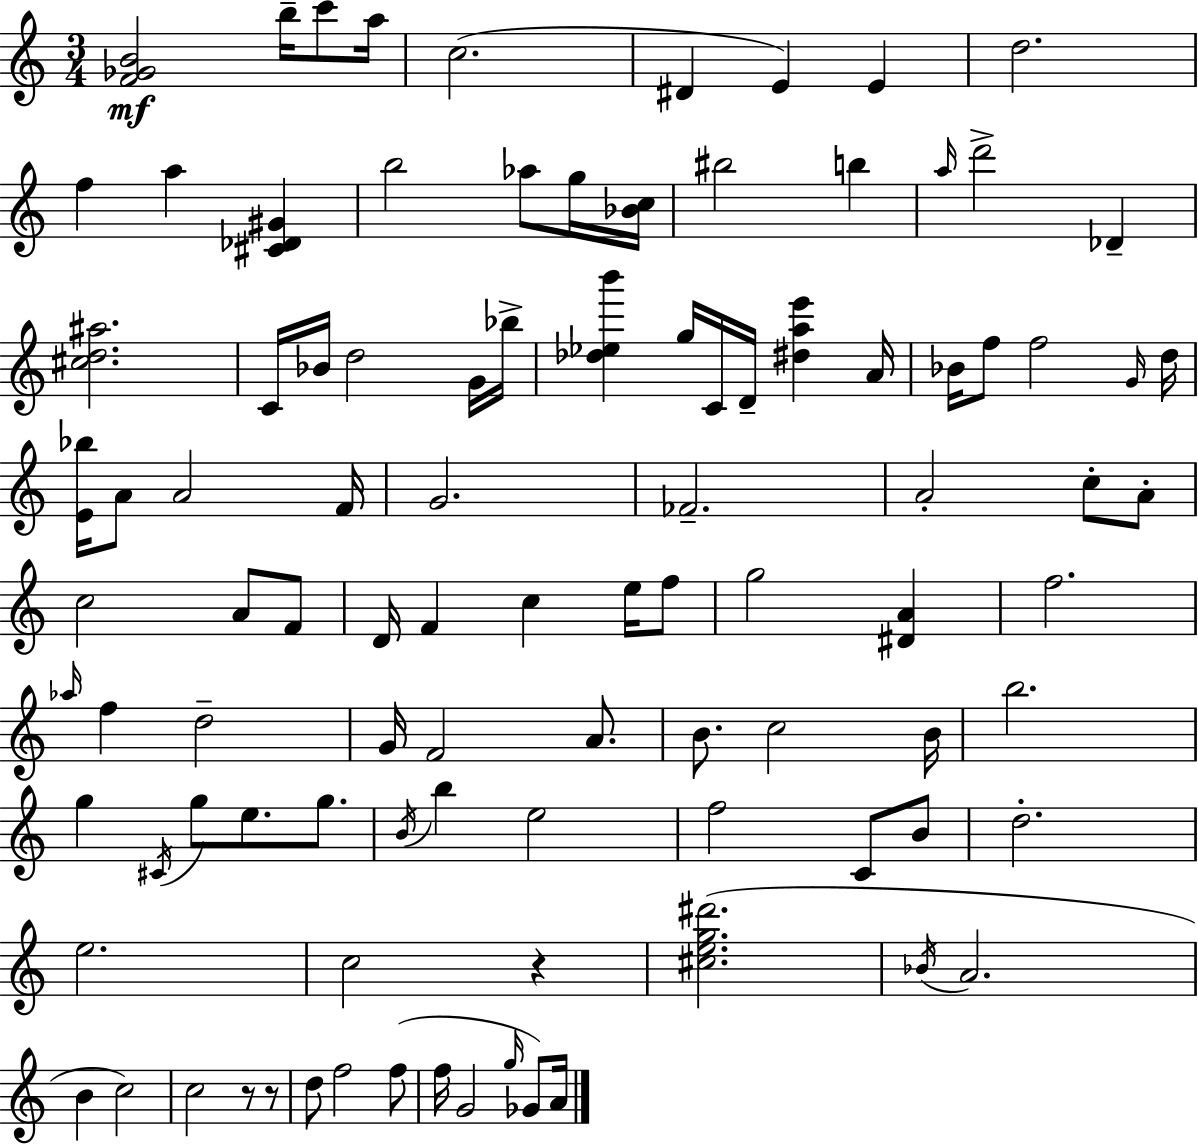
[F4,Gb4,B4]/h B5/s C6/e A5/s C5/h. D#4/q E4/q E4/q D5/h. F5/q A5/q [C#4,Db4,G#4]/q B5/h Ab5/e G5/s [Bb4,C5]/s B#5/h B5/q {A5/s} D6/h Db4/q [C#5,D5,A#5]/h. C4/s Bb4/s D5/h G4/s Bb5/s [Db5,Eb5,B6]/q G5/s C4/s D4/s [D#5,A5,E6]/q A4/s Bb4/s F5/e F5/h {G4/s} D5/s [E4,Bb5]/s A4/e A4/h F4/s G4/h. Fb4/h. A4/h C5/e A4/e C5/h A4/e F4/e D4/s F4/q C5/q E5/s F5/e G5/h [D#4,A4]/q F5/h. {Ab5/s} F5/q D5/h G4/s F4/h A4/e. B4/e. C5/h B4/s B5/h. G5/q {C#4/s} G5/e E5/e. G5/e. {B4/s} B5/q E5/h F5/h C4/e B4/e D5/h. E5/h. C5/h R/q [C#5,E5,G5,D#6]/h. {Bb4/s} A4/h. B4/q C5/h C5/h R/e R/e D5/e F5/h F5/e F5/s G4/h {G5/s} Gb4/e A4/s